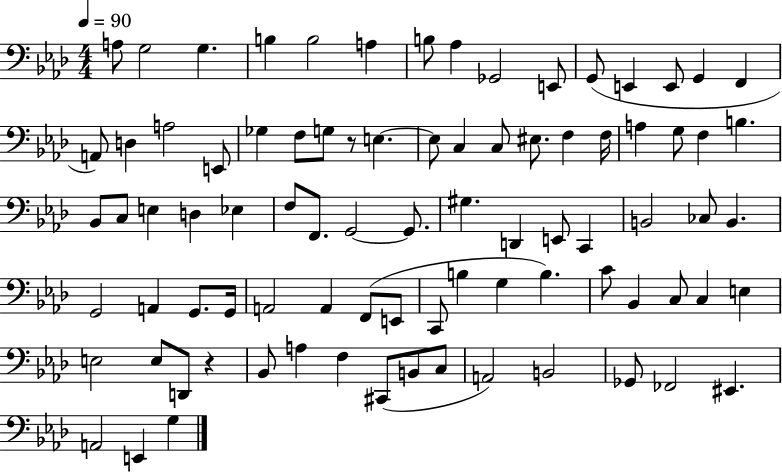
A3/e G3/h G3/q. B3/q B3/h A3/q B3/e Ab3/q Gb2/h E2/e G2/e E2/q E2/e G2/q F2/q A2/e D3/q A3/h E2/e Gb3/q F3/e G3/e R/e E3/q. E3/e C3/q C3/e E#3/e. F3/q F3/s A3/q G3/e F3/q B3/q. Bb2/e C3/e E3/q D3/q Eb3/q F3/e F2/e. G2/h G2/e. G#3/q. D2/q E2/e C2/q B2/h Cb3/e B2/q. G2/h A2/q G2/e. G2/s A2/h A2/q F2/e E2/e C2/e B3/q G3/q B3/q. C4/e Bb2/q C3/e C3/q E3/q E3/h E3/e D2/e R/q Bb2/e A3/q F3/q C#2/e B2/e C3/e A2/h B2/h Gb2/e Fb2/h E#2/q. A2/h E2/q G3/q